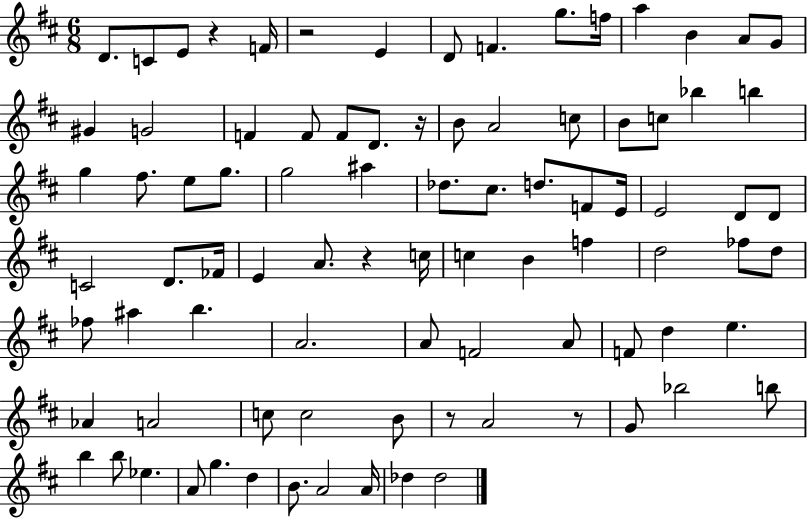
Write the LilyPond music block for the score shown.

{
  \clef treble
  \numericTimeSignature
  \time 6/8
  \key d \major
  d'8. c'8 e'8 r4 f'16 | r2 e'4 | d'8 f'4. g''8. f''16 | a''4 b'4 a'8 g'8 | \break gis'4 g'2 | f'4 f'8 f'8 d'8. r16 | b'8 a'2 c''8 | b'8 c''8 bes''4 b''4 | \break g''4 fis''8. e''8 g''8. | g''2 ais''4 | des''8. cis''8. d''8. f'8 e'16 | e'2 d'8 d'8 | \break c'2 d'8. fes'16 | e'4 a'8. r4 c''16 | c''4 b'4 f''4 | d''2 fes''8 d''8 | \break fes''8 ais''4 b''4. | a'2. | a'8 f'2 a'8 | f'8 d''4 e''4. | \break aes'4 a'2 | c''8 c''2 b'8 | r8 a'2 r8 | g'8 bes''2 b''8 | \break b''4 b''8 ees''4. | a'8 g''4. d''4 | b'8. a'2 a'16 | des''4 des''2 | \break \bar "|."
}